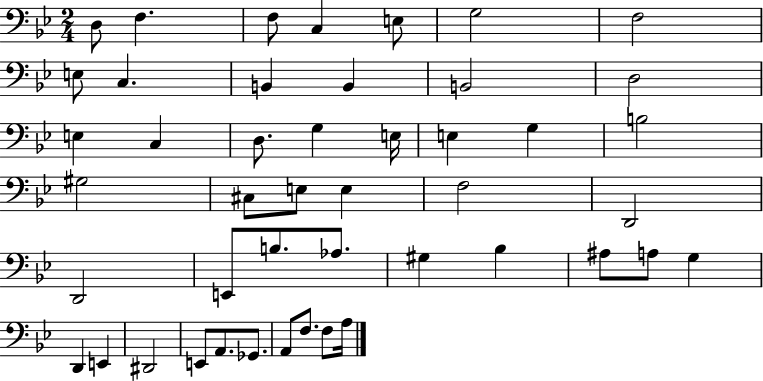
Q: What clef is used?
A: bass